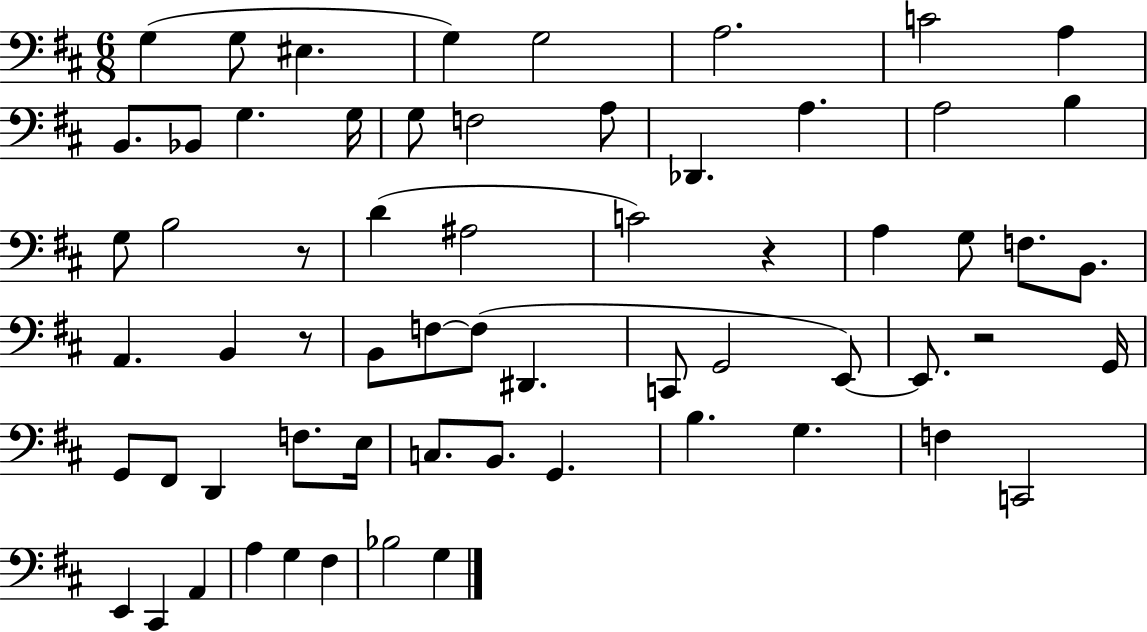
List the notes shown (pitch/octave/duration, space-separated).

G3/q G3/e E#3/q. G3/q G3/h A3/h. C4/h A3/q B2/e. Bb2/e G3/q. G3/s G3/e F3/h A3/e Db2/q. A3/q. A3/h B3/q G3/e B3/h R/e D4/q A#3/h C4/h R/q A3/q G3/e F3/e. B2/e. A2/q. B2/q R/e B2/e F3/e F3/e D#2/q. C2/e G2/h E2/e E2/e. R/h G2/s G2/e F#2/e D2/q F3/e. E3/s C3/e. B2/e. G2/q. B3/q. G3/q. F3/q C2/h E2/q C#2/q A2/q A3/q G3/q F#3/q Bb3/h G3/q